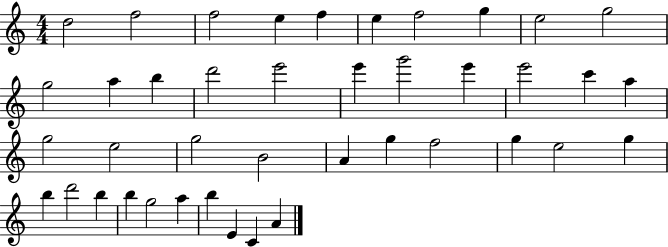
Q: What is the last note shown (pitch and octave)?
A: A4